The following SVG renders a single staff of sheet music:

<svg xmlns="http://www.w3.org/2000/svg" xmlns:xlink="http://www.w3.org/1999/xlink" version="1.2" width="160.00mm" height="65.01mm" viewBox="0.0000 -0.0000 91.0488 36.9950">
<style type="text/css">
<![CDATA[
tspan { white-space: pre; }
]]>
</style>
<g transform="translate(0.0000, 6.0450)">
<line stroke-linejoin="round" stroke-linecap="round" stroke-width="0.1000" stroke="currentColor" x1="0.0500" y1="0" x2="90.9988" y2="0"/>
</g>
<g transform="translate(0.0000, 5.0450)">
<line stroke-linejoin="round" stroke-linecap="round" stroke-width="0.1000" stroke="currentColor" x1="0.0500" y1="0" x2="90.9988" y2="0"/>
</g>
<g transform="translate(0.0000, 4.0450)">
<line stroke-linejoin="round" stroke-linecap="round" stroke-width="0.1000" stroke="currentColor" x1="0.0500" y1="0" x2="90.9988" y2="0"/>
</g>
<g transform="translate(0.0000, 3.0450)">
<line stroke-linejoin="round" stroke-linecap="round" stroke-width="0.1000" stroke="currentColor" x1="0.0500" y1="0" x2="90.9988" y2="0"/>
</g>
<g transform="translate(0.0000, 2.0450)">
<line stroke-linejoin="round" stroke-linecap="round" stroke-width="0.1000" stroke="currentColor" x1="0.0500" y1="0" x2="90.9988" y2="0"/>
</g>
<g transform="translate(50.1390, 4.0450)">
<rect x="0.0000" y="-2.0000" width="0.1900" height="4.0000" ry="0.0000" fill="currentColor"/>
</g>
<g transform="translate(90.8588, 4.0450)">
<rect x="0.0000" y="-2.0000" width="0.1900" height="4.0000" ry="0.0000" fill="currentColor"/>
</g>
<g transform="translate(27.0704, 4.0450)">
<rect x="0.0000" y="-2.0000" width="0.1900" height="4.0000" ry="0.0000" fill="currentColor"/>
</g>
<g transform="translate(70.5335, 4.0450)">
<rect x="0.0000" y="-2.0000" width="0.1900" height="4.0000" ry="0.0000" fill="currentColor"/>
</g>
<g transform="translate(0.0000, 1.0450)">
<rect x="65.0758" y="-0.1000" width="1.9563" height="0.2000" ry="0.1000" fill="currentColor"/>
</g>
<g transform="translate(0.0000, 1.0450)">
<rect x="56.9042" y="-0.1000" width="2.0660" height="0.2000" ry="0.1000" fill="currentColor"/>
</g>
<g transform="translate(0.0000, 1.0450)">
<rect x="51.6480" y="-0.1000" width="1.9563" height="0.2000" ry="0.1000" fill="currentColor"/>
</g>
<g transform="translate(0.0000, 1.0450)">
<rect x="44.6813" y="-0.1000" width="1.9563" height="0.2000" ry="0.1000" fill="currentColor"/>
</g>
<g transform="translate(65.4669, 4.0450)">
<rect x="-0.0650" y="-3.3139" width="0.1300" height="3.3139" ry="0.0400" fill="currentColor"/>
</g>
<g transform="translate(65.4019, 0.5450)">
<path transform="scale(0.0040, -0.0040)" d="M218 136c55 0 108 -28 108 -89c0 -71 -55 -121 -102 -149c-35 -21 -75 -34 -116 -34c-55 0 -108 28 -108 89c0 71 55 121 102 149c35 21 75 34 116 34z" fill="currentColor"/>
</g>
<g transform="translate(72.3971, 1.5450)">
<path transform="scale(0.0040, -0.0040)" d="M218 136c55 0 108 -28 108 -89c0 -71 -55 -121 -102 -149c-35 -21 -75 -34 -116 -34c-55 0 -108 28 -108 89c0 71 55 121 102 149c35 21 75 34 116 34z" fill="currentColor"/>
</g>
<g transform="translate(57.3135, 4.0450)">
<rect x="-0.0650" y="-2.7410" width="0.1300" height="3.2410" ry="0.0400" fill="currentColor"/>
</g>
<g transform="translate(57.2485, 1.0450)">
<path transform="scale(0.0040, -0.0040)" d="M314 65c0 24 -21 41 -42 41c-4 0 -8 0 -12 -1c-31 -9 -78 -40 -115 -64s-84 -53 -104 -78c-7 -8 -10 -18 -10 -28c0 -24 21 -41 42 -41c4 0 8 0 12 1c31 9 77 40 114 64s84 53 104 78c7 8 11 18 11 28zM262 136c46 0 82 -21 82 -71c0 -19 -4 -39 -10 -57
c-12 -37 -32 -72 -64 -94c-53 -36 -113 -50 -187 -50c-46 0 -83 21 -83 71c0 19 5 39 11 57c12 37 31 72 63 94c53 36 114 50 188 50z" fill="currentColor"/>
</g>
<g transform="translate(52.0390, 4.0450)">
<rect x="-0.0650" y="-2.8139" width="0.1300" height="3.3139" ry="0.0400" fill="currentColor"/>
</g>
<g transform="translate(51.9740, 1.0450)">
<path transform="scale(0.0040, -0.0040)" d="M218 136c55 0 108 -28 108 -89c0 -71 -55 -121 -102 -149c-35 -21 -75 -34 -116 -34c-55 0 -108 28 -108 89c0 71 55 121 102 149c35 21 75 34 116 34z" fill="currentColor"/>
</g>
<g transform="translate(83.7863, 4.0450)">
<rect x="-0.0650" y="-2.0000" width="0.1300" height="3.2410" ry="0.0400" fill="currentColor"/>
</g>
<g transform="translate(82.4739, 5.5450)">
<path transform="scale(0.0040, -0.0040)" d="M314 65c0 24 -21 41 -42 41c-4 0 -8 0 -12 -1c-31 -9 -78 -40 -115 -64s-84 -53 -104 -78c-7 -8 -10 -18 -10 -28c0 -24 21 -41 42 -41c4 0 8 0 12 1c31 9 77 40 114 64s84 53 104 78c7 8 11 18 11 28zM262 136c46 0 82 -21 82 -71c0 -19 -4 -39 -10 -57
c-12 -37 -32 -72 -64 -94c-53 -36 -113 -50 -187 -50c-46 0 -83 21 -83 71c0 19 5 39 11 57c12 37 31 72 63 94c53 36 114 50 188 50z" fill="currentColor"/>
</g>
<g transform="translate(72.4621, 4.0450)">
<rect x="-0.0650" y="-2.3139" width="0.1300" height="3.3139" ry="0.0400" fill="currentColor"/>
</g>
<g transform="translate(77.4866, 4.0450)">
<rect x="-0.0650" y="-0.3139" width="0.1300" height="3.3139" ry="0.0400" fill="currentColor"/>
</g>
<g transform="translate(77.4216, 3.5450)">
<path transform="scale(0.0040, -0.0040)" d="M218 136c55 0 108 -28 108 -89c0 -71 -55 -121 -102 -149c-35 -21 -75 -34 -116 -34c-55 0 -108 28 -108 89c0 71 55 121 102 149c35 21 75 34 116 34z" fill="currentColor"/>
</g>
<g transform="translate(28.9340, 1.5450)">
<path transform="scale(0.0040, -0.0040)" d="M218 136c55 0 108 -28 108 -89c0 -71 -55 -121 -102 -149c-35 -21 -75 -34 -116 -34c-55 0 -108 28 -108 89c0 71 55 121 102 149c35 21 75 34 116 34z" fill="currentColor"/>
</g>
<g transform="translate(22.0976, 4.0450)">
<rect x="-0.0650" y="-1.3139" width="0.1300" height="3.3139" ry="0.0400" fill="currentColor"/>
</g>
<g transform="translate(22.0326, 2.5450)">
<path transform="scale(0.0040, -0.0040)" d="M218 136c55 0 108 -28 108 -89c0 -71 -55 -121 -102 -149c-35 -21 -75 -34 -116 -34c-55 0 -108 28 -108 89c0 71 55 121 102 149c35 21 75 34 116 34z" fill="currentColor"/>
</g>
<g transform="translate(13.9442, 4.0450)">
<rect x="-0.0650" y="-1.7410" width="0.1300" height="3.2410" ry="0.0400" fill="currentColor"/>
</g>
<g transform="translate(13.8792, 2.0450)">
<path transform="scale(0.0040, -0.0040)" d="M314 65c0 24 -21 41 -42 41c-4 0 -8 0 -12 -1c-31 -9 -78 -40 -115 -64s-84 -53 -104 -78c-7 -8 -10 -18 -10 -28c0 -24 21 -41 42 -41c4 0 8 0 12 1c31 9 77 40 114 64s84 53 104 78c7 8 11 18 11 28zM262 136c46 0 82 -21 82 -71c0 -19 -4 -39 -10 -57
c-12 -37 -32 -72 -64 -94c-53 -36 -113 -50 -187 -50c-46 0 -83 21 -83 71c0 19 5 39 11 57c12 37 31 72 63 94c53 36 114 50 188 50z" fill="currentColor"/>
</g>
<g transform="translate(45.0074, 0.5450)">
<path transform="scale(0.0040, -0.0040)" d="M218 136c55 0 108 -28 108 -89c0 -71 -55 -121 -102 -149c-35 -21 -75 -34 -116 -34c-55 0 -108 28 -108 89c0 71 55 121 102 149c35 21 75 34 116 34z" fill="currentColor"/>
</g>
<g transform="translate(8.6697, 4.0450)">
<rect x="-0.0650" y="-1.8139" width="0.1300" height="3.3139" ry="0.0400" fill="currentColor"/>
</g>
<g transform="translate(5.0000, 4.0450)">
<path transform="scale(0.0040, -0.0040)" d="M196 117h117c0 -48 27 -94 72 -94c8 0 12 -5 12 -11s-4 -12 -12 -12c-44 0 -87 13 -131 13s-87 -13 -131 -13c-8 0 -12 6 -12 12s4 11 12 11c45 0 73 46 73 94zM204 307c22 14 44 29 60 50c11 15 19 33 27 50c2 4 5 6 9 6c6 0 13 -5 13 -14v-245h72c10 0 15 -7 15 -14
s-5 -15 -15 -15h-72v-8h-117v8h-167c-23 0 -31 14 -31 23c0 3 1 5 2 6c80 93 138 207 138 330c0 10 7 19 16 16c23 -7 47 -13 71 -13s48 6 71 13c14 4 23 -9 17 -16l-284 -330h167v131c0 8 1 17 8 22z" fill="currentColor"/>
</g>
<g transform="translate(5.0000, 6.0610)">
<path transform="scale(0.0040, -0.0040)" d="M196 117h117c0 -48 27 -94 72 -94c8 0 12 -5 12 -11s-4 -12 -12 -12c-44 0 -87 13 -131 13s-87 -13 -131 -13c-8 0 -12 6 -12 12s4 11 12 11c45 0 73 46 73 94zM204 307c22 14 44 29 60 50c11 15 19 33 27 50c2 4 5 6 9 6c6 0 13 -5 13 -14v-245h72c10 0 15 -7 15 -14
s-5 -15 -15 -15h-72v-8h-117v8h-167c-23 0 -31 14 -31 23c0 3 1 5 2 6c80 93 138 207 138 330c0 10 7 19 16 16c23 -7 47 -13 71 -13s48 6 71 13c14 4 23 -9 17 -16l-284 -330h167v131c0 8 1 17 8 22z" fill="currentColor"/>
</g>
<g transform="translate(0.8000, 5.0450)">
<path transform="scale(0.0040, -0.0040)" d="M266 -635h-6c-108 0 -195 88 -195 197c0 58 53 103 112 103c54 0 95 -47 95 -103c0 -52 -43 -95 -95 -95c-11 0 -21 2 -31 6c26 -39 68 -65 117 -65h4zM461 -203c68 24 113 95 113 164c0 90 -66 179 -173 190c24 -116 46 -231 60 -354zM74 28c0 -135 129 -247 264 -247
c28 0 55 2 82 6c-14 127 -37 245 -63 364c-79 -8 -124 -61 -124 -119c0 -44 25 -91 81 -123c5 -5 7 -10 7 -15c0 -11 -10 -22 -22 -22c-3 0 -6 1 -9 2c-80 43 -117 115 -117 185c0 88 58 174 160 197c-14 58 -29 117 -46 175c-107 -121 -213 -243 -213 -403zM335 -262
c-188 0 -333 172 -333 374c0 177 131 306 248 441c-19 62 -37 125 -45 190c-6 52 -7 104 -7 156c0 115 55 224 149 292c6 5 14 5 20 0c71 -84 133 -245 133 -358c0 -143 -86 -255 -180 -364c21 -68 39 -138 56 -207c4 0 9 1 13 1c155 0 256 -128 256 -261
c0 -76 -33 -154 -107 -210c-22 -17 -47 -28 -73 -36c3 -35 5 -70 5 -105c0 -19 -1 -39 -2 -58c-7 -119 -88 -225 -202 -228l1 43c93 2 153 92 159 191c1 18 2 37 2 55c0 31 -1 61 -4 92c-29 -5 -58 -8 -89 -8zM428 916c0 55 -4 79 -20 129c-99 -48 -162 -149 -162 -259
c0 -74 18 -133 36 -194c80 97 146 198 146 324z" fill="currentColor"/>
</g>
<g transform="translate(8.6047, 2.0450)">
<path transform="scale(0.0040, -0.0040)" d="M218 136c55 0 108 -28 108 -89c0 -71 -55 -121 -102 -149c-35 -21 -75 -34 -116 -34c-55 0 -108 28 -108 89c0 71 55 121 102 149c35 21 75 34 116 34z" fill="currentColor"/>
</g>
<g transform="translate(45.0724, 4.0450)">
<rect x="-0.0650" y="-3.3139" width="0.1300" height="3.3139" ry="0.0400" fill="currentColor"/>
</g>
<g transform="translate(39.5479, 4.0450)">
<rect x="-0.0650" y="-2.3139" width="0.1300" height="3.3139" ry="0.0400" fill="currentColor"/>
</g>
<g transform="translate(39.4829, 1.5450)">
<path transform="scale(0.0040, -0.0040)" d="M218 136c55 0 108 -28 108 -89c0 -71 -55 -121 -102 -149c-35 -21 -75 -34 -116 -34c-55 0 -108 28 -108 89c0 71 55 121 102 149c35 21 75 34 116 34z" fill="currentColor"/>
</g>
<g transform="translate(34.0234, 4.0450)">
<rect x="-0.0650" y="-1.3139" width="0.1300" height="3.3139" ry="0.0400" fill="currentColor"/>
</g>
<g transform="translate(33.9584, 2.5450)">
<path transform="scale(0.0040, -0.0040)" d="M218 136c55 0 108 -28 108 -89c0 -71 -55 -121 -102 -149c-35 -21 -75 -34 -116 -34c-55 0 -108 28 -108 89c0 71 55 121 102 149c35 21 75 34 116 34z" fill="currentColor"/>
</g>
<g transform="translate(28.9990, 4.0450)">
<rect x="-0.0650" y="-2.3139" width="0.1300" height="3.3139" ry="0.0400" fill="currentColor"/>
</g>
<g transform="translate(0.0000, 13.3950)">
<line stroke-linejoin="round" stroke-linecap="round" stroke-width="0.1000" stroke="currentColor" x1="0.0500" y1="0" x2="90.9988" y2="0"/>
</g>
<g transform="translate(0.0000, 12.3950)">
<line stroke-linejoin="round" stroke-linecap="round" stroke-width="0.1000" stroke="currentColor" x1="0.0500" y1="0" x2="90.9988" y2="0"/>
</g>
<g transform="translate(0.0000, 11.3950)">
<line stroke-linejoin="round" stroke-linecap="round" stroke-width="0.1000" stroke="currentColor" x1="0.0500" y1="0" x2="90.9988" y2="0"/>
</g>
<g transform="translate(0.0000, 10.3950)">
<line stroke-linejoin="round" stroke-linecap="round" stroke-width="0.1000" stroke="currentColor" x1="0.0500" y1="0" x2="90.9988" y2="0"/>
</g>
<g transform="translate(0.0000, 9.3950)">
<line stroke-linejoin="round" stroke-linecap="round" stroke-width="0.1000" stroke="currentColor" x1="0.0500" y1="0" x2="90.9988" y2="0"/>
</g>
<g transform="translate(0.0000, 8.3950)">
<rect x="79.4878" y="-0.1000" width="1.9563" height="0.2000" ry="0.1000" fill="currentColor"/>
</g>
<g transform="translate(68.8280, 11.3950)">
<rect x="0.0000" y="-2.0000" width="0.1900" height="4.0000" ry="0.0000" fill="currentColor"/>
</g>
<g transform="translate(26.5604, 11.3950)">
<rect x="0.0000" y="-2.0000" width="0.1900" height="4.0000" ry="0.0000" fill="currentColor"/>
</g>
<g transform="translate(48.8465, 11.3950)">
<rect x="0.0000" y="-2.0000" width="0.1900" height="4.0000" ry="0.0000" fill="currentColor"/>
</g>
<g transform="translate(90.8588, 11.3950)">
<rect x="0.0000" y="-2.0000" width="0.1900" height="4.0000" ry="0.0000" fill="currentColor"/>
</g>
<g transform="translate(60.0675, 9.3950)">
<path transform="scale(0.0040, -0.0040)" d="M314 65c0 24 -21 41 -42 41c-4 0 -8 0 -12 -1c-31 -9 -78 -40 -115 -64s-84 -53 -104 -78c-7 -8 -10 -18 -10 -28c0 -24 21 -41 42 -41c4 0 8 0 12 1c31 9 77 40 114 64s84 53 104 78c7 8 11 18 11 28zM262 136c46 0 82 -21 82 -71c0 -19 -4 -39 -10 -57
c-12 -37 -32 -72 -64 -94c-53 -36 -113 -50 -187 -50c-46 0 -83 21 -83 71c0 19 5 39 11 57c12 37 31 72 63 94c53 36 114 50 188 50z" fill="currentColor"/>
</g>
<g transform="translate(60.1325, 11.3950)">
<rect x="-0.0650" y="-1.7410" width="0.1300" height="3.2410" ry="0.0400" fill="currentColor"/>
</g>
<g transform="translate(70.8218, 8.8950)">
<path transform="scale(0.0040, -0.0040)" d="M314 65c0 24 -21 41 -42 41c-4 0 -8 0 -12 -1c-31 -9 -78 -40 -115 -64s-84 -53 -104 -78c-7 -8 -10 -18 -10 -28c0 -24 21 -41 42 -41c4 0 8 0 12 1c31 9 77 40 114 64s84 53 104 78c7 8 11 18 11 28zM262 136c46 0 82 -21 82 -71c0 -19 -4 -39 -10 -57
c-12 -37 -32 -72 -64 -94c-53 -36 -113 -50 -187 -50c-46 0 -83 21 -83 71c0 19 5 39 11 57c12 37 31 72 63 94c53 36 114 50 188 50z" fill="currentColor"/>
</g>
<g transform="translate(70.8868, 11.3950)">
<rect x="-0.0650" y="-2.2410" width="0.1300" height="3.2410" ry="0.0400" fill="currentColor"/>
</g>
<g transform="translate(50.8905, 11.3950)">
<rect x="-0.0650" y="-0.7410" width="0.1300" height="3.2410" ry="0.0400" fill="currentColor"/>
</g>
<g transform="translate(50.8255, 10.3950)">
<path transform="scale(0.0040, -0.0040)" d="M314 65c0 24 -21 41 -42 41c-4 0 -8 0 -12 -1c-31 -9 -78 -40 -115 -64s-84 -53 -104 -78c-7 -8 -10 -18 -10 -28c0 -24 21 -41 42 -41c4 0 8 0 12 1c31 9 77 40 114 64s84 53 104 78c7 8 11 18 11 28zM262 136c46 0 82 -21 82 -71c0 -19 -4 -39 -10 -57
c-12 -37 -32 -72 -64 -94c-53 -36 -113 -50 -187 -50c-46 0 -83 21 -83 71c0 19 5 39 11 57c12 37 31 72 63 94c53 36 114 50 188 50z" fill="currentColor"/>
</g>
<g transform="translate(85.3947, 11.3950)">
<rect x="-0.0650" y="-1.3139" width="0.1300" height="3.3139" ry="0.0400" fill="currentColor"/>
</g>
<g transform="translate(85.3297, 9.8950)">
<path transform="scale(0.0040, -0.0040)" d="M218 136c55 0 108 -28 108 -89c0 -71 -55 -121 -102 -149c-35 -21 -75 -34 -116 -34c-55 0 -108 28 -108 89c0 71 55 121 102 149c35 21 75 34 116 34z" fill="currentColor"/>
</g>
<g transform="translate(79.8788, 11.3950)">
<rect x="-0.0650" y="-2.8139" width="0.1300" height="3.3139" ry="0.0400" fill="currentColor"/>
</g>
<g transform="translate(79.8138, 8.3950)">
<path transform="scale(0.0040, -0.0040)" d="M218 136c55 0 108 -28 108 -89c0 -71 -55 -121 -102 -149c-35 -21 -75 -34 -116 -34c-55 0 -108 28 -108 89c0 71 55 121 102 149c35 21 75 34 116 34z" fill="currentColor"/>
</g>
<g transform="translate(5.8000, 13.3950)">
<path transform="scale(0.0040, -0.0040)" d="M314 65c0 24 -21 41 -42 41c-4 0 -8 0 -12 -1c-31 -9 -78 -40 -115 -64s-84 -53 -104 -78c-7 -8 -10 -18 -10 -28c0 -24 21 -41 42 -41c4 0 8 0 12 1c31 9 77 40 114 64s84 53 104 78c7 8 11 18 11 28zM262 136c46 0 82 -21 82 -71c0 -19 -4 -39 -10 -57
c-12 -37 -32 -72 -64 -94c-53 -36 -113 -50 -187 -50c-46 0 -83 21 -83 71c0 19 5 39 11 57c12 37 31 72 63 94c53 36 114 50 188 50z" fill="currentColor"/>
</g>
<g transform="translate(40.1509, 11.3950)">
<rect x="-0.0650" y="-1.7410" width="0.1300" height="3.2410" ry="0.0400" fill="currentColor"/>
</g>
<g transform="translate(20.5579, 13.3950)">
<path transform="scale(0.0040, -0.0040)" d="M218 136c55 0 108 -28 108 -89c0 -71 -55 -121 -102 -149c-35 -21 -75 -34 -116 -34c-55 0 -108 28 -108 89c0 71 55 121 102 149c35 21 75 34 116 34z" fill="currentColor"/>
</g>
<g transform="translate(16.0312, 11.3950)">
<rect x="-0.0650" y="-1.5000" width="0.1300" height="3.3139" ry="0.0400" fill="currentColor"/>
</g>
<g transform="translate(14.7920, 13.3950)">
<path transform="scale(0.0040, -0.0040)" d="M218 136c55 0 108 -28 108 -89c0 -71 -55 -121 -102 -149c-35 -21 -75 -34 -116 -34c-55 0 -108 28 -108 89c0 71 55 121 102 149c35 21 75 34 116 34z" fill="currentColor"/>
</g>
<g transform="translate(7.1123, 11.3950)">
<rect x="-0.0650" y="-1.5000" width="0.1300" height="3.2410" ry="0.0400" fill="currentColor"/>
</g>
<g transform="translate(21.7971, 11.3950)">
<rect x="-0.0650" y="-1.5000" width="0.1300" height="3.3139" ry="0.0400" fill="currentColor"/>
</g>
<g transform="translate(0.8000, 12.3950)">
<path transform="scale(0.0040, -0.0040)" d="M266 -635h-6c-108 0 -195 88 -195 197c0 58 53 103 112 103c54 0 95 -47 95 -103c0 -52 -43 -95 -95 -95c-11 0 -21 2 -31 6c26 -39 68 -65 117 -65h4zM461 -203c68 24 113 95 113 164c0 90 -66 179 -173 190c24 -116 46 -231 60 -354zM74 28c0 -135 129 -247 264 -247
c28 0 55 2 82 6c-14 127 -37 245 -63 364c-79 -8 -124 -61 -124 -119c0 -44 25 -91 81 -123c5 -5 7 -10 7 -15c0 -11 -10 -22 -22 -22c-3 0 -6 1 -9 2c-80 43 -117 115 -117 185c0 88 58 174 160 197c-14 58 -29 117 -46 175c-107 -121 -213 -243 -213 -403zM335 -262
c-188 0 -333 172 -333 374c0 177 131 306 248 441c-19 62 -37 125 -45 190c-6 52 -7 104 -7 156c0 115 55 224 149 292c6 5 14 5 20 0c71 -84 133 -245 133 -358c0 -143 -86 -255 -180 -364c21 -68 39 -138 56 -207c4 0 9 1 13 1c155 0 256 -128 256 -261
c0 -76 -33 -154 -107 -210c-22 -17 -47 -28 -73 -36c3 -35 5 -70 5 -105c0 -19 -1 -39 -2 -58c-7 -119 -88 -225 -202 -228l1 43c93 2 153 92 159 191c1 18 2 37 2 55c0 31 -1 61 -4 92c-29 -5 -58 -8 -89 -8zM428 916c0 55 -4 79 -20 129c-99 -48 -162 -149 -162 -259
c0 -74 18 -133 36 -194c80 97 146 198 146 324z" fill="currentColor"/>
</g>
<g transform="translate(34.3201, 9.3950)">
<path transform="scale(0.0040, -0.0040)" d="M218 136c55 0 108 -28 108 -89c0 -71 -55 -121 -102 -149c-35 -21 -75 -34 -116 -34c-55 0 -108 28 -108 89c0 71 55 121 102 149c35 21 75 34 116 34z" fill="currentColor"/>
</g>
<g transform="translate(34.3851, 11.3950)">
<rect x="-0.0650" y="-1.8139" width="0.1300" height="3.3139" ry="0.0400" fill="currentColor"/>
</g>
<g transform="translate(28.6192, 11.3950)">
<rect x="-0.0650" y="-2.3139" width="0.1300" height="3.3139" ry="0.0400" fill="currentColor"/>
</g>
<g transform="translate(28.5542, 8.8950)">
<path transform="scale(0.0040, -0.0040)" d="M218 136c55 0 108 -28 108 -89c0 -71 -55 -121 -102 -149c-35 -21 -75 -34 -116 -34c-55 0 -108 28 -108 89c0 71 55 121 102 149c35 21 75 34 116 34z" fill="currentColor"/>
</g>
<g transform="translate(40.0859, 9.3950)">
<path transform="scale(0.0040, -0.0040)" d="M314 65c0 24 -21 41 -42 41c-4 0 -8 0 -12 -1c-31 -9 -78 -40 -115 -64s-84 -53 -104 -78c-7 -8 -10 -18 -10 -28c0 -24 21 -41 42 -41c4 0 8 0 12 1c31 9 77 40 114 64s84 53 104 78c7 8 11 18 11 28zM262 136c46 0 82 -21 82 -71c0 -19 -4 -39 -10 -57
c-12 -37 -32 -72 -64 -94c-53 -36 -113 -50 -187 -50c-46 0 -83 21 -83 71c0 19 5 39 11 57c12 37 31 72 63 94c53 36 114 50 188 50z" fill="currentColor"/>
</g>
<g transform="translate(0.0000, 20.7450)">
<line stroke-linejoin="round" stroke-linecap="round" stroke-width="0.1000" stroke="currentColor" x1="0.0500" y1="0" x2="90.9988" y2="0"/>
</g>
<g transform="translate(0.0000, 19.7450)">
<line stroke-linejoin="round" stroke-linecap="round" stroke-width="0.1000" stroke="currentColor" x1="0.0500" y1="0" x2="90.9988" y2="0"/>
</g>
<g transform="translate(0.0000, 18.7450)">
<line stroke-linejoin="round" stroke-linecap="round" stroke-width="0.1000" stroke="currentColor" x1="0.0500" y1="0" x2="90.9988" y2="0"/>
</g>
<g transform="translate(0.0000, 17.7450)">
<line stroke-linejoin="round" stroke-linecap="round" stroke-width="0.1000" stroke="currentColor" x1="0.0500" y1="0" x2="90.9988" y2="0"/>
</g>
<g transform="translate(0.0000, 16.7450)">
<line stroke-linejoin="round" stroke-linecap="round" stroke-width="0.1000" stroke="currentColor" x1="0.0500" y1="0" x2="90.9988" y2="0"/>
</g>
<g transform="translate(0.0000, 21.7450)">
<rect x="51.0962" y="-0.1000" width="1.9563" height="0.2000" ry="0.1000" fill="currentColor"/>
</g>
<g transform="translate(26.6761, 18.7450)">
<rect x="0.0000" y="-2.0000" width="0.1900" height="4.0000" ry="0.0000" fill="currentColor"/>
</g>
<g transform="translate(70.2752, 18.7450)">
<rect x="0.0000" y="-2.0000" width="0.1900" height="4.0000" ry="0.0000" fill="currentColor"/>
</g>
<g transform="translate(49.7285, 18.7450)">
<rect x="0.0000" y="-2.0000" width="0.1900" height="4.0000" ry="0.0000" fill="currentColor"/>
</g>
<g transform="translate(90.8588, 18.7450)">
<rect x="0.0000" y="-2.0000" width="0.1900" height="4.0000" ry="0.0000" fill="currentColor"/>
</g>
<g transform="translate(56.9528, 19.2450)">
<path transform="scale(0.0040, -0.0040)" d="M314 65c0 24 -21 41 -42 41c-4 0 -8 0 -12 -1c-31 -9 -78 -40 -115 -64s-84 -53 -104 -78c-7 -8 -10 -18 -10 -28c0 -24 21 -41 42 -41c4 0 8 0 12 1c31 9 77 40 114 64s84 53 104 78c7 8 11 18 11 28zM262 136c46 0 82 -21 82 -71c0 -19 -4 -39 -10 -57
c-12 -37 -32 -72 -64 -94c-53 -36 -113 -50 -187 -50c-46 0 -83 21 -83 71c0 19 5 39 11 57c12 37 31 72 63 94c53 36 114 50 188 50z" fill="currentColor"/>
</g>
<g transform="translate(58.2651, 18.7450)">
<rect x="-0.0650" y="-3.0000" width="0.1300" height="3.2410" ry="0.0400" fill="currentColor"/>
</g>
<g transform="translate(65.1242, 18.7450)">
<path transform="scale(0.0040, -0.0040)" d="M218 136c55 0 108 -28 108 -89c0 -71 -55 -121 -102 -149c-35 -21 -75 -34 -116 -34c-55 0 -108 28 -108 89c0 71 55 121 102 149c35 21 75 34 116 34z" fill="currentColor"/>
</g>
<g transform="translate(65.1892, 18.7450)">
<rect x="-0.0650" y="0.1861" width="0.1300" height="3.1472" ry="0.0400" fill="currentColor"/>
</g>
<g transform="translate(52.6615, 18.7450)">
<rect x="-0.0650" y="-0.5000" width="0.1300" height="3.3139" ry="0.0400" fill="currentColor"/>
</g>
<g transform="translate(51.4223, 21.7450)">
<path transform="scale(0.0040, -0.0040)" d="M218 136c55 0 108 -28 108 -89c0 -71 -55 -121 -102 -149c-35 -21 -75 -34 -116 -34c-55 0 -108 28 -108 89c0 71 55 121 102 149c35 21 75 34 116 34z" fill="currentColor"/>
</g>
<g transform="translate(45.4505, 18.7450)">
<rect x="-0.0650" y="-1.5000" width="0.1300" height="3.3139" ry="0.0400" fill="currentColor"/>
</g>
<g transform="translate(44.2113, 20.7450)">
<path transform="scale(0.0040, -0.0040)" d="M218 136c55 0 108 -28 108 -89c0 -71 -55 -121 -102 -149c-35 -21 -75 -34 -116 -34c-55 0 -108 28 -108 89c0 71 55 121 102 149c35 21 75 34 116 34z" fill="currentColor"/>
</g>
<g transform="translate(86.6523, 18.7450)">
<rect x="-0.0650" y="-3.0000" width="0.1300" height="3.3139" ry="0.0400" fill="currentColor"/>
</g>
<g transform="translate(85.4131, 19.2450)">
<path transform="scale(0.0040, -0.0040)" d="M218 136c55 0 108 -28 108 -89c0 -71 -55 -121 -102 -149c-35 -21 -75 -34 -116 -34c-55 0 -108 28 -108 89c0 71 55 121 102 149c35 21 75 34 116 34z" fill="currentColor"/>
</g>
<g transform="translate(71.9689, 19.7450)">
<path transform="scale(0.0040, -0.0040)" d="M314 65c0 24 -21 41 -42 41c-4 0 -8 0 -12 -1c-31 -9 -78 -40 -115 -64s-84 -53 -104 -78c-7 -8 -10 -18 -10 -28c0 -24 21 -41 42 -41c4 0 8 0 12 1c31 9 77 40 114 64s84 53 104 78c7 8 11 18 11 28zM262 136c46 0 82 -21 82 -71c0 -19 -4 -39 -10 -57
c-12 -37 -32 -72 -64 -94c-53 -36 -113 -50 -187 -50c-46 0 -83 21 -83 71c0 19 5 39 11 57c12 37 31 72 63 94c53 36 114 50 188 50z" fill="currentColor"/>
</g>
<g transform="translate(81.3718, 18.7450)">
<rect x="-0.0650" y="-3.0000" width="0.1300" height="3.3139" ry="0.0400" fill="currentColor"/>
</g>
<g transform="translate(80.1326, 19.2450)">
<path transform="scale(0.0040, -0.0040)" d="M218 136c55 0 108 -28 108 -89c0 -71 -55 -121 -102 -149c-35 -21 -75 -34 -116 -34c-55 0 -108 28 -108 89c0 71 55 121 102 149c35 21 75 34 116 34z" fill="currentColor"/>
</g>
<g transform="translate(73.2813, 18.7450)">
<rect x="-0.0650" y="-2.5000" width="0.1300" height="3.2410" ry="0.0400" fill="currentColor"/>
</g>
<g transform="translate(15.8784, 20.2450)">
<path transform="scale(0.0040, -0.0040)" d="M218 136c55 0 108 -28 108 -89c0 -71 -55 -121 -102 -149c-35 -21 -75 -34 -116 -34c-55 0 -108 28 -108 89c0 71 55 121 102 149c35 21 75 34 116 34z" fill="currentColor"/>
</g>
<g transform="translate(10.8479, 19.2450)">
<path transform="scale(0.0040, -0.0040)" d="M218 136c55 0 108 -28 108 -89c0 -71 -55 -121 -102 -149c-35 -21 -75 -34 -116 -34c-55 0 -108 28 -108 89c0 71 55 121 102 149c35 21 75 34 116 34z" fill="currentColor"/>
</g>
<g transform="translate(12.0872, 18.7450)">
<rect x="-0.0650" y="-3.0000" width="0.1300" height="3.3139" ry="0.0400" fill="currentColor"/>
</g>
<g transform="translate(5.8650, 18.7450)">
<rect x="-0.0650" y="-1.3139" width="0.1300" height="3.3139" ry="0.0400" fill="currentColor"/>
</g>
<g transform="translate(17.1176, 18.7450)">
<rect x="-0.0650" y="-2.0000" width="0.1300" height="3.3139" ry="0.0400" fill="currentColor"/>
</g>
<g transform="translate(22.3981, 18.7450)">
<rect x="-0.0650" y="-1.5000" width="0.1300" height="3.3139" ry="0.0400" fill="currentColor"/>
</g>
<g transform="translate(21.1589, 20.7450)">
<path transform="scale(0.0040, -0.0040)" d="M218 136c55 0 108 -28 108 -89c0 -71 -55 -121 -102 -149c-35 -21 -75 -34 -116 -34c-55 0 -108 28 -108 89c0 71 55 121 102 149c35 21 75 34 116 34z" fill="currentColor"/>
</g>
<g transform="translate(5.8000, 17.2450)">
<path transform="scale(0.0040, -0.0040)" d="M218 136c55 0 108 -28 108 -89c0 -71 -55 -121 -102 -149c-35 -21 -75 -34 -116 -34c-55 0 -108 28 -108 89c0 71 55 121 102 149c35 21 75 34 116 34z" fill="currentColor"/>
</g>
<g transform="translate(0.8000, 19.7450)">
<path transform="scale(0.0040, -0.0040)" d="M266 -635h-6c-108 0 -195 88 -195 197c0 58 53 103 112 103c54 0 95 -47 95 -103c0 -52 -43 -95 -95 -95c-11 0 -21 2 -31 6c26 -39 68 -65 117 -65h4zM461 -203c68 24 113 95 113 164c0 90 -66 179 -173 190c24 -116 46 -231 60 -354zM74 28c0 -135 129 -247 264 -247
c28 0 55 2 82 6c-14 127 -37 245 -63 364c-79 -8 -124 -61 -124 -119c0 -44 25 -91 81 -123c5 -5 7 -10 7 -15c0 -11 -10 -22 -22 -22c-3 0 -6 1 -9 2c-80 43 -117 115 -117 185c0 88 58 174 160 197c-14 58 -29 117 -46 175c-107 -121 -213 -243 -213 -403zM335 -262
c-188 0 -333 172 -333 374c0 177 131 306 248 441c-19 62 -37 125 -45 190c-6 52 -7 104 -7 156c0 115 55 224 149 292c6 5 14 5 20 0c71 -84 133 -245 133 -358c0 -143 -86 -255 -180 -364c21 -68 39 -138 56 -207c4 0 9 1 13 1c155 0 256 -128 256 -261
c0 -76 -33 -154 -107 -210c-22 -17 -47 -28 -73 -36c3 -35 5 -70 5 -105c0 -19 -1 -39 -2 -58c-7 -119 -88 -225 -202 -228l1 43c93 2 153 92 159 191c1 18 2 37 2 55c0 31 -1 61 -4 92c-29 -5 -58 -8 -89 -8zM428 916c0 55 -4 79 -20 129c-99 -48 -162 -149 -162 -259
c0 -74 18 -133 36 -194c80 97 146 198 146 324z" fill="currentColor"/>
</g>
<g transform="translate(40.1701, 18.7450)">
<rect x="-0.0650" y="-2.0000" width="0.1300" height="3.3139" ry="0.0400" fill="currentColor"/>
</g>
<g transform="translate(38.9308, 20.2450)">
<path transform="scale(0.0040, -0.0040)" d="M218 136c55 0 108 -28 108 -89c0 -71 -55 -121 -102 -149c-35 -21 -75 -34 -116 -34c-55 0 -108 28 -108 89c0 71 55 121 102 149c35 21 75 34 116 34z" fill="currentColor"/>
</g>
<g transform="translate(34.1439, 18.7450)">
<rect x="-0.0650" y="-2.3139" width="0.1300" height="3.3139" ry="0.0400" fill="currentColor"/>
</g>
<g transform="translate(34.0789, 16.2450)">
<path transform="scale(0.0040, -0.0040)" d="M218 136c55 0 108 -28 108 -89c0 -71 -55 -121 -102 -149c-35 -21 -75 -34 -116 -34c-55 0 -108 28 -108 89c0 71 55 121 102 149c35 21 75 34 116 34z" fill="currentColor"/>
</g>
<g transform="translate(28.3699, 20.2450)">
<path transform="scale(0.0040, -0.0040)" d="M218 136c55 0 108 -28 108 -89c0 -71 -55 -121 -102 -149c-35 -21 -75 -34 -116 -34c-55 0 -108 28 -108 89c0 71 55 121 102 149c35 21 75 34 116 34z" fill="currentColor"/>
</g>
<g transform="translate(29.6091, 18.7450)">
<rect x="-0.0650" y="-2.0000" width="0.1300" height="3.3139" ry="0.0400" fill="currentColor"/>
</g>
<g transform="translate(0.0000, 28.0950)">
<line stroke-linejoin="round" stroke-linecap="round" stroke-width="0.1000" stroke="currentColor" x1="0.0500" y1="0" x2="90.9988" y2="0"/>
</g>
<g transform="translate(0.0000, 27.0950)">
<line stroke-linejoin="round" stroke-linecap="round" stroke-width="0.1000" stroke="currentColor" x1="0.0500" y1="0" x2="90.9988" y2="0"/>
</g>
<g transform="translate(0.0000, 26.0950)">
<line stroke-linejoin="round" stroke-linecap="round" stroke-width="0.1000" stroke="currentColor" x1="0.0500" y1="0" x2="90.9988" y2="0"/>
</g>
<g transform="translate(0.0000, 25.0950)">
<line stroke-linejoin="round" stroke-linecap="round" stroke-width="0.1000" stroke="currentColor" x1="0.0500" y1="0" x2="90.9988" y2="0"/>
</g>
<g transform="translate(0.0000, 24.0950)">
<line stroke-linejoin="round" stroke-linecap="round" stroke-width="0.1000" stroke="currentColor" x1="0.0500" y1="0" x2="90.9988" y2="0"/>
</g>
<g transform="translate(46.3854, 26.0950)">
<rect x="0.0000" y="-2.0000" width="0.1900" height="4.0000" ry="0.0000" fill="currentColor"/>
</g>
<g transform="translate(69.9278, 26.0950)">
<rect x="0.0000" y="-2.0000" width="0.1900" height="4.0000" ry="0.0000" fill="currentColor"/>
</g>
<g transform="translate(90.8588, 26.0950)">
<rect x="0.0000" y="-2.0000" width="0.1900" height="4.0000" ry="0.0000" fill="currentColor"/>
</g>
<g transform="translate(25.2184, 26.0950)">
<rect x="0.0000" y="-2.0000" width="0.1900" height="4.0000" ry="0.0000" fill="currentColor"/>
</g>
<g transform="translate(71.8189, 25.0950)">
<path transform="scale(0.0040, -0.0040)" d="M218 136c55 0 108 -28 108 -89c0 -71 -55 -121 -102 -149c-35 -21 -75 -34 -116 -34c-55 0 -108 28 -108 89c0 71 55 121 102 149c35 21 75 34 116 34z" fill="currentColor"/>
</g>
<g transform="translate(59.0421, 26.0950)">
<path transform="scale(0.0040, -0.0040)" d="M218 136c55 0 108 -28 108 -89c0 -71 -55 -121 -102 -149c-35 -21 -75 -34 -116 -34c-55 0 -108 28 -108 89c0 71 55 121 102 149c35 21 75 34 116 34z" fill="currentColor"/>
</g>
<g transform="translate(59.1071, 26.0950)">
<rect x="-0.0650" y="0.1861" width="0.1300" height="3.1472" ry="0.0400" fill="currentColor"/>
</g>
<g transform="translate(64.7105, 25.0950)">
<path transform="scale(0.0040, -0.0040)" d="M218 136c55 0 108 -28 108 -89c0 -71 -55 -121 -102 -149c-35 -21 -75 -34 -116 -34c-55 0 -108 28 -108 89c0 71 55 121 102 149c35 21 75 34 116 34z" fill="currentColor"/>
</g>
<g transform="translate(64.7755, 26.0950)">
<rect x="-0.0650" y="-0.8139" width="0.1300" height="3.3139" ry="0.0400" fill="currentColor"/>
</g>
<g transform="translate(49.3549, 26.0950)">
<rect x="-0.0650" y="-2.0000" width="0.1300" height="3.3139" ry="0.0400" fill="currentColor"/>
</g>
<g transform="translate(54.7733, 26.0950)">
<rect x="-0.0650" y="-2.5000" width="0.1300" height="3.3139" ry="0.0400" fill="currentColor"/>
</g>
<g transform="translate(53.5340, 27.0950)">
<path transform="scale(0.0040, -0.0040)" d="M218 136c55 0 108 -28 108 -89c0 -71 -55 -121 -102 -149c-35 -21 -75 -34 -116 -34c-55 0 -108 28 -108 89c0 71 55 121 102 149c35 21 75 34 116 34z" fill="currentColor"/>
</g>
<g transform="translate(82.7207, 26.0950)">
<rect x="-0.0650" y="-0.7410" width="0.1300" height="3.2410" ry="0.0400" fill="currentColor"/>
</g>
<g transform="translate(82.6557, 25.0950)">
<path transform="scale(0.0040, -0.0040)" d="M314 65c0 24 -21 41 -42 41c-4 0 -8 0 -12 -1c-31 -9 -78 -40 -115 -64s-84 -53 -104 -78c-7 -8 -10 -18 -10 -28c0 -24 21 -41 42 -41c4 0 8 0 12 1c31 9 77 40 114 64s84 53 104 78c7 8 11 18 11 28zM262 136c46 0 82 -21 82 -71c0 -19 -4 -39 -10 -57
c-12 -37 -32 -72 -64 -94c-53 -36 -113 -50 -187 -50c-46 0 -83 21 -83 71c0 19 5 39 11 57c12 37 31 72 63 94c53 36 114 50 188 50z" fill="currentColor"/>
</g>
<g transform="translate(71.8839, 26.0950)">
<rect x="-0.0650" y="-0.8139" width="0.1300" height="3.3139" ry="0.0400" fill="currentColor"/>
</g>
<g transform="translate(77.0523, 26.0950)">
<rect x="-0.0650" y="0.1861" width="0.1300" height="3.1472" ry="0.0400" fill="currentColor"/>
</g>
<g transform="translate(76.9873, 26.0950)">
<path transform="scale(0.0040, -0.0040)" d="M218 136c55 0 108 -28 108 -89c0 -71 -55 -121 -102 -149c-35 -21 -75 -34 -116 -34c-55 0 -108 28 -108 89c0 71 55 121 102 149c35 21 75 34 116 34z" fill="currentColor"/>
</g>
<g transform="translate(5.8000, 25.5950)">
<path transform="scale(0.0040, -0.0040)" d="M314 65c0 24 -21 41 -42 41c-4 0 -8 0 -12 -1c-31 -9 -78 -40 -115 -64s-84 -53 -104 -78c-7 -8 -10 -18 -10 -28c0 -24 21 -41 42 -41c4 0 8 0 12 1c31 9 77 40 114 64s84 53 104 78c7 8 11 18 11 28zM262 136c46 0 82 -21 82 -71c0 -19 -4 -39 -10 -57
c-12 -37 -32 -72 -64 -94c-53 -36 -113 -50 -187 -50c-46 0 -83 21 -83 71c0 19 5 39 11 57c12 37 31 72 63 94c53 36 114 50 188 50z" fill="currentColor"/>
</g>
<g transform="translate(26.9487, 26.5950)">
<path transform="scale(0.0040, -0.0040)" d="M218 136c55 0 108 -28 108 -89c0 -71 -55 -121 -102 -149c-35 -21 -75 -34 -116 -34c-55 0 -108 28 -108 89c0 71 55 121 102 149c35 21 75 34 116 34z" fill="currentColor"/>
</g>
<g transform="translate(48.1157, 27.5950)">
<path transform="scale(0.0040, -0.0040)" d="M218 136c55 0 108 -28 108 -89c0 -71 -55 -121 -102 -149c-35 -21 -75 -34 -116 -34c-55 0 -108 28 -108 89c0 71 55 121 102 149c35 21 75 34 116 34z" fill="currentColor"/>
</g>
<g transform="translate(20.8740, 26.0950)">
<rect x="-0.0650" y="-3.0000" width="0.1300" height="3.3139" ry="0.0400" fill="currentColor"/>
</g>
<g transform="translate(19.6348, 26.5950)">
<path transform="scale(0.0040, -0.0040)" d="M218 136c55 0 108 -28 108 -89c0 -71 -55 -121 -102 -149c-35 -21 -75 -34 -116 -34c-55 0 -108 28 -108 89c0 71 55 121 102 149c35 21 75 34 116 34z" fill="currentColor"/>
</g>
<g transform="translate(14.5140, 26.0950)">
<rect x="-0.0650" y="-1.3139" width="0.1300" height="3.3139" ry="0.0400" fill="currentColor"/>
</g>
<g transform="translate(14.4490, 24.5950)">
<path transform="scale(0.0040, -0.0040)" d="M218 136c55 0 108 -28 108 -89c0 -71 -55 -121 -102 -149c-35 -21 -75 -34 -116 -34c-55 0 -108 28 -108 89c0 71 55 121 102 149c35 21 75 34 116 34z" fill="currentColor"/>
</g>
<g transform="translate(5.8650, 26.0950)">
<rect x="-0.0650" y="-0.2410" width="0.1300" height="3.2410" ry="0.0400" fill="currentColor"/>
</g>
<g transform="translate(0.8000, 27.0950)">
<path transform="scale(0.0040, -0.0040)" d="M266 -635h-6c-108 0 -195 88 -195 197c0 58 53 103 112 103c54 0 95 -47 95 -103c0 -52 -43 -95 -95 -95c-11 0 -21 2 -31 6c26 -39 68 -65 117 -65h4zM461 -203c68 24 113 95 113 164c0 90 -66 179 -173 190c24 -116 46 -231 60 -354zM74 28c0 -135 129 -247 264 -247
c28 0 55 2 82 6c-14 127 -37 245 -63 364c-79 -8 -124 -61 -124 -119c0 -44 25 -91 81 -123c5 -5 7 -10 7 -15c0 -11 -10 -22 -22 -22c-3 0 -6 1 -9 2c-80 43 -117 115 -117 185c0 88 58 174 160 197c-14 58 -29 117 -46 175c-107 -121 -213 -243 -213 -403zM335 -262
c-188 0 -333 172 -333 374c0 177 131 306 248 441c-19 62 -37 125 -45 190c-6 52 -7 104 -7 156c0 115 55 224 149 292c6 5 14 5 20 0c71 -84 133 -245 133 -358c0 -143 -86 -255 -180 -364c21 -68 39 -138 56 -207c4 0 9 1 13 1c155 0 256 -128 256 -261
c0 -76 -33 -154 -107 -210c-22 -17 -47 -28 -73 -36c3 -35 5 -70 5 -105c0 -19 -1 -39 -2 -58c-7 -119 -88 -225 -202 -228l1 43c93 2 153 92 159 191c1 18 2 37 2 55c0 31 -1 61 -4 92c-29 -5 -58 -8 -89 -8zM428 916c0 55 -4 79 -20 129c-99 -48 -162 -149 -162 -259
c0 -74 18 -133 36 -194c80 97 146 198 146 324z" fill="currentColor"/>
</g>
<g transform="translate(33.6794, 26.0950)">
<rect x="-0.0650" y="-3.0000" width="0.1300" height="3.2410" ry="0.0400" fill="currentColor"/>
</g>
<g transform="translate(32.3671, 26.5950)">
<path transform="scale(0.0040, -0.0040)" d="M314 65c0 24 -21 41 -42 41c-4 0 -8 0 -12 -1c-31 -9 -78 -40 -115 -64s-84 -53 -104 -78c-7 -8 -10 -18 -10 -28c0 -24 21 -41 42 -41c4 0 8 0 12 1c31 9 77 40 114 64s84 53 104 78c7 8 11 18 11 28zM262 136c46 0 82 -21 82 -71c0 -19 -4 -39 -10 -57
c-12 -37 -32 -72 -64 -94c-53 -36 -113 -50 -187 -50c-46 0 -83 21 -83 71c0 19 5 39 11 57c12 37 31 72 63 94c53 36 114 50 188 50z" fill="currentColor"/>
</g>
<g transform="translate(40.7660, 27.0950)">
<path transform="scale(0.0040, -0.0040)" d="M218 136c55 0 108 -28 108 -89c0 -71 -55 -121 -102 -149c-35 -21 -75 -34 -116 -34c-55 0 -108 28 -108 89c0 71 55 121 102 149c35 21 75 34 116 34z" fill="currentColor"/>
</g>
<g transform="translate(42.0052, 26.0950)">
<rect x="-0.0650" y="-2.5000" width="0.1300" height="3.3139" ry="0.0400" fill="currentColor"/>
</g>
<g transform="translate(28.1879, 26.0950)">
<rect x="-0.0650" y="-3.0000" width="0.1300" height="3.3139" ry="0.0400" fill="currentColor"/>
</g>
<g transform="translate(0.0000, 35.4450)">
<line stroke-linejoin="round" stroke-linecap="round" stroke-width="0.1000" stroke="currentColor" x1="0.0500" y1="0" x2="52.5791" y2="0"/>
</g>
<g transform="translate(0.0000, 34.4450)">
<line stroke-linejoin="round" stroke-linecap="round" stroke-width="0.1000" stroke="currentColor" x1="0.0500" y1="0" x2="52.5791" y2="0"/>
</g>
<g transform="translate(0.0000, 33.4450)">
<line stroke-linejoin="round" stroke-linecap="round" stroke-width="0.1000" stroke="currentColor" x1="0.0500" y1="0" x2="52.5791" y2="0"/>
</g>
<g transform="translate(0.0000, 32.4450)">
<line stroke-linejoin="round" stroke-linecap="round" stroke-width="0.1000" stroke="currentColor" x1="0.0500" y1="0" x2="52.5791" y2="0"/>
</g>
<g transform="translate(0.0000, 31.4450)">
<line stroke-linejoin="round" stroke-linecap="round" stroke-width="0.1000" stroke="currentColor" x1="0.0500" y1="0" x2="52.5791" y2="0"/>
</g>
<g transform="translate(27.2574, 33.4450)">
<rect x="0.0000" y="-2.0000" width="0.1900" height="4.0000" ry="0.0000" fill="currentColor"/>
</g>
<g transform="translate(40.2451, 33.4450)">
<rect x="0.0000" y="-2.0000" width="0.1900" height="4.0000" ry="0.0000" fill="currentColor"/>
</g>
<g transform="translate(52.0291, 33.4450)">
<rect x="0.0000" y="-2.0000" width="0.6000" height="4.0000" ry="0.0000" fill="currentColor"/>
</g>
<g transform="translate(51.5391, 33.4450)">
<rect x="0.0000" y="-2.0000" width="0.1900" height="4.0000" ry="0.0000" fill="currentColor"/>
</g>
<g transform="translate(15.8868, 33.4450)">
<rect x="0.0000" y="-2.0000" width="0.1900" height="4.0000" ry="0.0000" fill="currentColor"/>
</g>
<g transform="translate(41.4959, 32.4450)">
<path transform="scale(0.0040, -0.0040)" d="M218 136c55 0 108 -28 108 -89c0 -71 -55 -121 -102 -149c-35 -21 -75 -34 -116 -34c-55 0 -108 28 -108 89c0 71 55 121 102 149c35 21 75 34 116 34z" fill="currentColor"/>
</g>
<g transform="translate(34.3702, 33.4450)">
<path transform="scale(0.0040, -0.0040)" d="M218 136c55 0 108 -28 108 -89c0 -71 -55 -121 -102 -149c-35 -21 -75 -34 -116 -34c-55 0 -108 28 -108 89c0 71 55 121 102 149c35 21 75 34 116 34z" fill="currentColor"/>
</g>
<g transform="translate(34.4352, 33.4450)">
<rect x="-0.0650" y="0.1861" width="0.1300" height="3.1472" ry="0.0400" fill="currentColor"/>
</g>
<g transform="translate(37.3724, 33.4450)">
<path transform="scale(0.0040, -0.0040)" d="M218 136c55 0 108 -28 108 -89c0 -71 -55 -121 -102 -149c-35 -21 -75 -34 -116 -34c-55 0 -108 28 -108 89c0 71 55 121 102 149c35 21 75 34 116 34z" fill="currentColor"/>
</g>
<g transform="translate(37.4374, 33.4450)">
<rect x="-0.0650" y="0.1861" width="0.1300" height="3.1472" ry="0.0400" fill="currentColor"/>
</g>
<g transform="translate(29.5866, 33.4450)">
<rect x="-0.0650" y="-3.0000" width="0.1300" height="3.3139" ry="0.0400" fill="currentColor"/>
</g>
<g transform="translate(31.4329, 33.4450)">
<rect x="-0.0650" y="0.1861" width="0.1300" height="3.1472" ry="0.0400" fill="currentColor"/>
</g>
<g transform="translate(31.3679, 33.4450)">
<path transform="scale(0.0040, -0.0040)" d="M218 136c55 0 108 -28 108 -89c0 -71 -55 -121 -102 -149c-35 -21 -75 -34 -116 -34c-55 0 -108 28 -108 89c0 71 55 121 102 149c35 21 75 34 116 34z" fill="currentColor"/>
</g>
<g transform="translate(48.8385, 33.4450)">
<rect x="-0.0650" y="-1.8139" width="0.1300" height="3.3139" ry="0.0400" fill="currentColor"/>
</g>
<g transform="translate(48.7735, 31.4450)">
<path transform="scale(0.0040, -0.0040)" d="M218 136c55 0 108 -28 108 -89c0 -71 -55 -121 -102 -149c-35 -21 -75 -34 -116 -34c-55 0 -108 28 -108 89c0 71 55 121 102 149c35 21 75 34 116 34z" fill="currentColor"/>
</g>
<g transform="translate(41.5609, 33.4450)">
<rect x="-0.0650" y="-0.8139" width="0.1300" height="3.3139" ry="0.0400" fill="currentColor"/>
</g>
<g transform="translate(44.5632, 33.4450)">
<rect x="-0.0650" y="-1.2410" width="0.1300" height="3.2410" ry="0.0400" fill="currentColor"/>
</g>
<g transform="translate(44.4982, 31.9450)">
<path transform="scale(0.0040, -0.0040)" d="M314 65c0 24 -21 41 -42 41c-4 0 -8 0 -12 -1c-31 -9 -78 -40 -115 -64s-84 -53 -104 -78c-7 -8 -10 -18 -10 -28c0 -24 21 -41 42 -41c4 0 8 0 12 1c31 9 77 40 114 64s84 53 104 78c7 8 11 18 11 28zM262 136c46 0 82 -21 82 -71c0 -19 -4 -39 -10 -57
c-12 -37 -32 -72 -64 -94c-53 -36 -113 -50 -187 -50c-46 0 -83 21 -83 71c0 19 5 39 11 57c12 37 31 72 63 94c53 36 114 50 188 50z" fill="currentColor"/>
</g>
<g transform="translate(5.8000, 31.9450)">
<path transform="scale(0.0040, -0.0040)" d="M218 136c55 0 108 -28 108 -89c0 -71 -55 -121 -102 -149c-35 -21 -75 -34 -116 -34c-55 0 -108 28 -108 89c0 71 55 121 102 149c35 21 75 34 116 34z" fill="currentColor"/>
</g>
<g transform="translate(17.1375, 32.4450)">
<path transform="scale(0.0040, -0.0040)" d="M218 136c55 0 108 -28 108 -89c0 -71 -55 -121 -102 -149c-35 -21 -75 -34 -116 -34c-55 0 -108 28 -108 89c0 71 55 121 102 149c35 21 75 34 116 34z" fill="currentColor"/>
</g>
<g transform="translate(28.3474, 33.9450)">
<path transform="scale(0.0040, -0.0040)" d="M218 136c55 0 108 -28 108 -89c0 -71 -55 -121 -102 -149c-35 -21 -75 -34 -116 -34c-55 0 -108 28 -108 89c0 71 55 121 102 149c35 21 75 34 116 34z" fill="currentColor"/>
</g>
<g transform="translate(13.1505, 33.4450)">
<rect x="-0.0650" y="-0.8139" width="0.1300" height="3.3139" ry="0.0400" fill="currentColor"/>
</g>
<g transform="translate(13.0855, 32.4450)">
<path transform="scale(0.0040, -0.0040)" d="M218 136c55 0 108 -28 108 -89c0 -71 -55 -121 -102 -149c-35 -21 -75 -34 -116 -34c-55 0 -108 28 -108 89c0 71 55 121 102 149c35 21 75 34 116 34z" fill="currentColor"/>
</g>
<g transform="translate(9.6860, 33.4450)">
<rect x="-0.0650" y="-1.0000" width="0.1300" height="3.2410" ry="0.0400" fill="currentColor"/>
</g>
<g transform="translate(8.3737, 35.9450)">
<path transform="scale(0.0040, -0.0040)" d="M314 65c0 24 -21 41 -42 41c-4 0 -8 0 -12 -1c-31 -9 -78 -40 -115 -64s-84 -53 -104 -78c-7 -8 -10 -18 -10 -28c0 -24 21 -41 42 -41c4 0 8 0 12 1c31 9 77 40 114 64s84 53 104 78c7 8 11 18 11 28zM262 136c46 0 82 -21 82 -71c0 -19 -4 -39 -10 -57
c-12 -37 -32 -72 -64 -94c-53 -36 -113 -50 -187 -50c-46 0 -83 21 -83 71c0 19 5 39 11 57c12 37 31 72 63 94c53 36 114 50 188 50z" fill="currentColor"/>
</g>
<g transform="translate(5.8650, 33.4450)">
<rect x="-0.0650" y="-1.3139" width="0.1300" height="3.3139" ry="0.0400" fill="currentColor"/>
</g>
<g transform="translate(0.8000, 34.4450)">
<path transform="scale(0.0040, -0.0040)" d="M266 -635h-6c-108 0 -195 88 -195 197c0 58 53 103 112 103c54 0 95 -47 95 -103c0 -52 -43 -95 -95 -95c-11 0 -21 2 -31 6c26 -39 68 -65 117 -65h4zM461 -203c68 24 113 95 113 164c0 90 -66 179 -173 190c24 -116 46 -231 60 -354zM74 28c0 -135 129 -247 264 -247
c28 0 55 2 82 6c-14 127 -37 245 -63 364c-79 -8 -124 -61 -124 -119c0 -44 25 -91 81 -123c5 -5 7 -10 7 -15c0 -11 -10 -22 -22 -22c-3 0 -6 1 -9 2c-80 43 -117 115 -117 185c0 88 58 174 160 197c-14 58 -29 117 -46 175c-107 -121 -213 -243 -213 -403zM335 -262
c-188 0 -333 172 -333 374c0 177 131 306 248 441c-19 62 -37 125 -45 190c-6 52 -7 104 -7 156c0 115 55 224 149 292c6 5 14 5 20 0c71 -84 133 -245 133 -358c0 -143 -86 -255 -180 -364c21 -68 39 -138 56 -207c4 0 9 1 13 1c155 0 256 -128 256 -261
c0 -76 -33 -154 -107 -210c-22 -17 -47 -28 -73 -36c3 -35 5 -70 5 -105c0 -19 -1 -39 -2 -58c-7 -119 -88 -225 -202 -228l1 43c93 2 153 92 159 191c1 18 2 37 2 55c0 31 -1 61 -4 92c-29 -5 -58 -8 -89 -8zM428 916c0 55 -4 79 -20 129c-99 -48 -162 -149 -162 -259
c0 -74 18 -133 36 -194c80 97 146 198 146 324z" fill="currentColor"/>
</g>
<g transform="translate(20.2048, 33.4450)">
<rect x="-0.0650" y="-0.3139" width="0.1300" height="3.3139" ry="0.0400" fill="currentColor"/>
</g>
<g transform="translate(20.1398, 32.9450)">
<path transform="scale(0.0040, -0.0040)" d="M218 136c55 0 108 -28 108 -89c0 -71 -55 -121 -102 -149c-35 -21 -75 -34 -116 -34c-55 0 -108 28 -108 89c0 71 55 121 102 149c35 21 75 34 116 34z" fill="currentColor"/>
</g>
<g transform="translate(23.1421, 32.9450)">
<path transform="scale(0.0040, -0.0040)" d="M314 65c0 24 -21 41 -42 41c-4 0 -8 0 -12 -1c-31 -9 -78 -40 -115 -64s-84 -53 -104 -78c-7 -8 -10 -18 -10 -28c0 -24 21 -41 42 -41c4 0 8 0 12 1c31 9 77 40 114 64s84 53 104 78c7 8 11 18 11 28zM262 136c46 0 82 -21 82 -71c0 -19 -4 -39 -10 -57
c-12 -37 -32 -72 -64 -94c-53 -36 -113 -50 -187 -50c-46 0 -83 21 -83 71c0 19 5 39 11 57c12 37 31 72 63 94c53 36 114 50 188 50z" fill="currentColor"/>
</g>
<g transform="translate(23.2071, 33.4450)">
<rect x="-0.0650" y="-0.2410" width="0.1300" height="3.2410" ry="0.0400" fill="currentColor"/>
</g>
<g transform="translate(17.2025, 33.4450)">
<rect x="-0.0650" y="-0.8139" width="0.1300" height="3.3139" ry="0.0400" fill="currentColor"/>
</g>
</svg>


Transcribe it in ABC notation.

X:1
T:
M:4/4
L:1/8
K:C
f2 f4 e2 | g2 e2 g2 b2 | a2 a4 b2 | g2 c2 F4 |
E4 E2 E2 | g2 f2 f4 | d4 f4 | g4 a2 e2 |
e2 A2 F2 E2 | F2 g2 F2 E2 | C2 A4 B2 | G4 A2 A2 |
c4 e2 A2 | A2 A4 G2 | F2 G2 B2 d2 | d2 B2 d4 |
e2 D4 d2 | d2 c2 c4 | A2 B2 B2 B2 | d2 e4 f2 |]